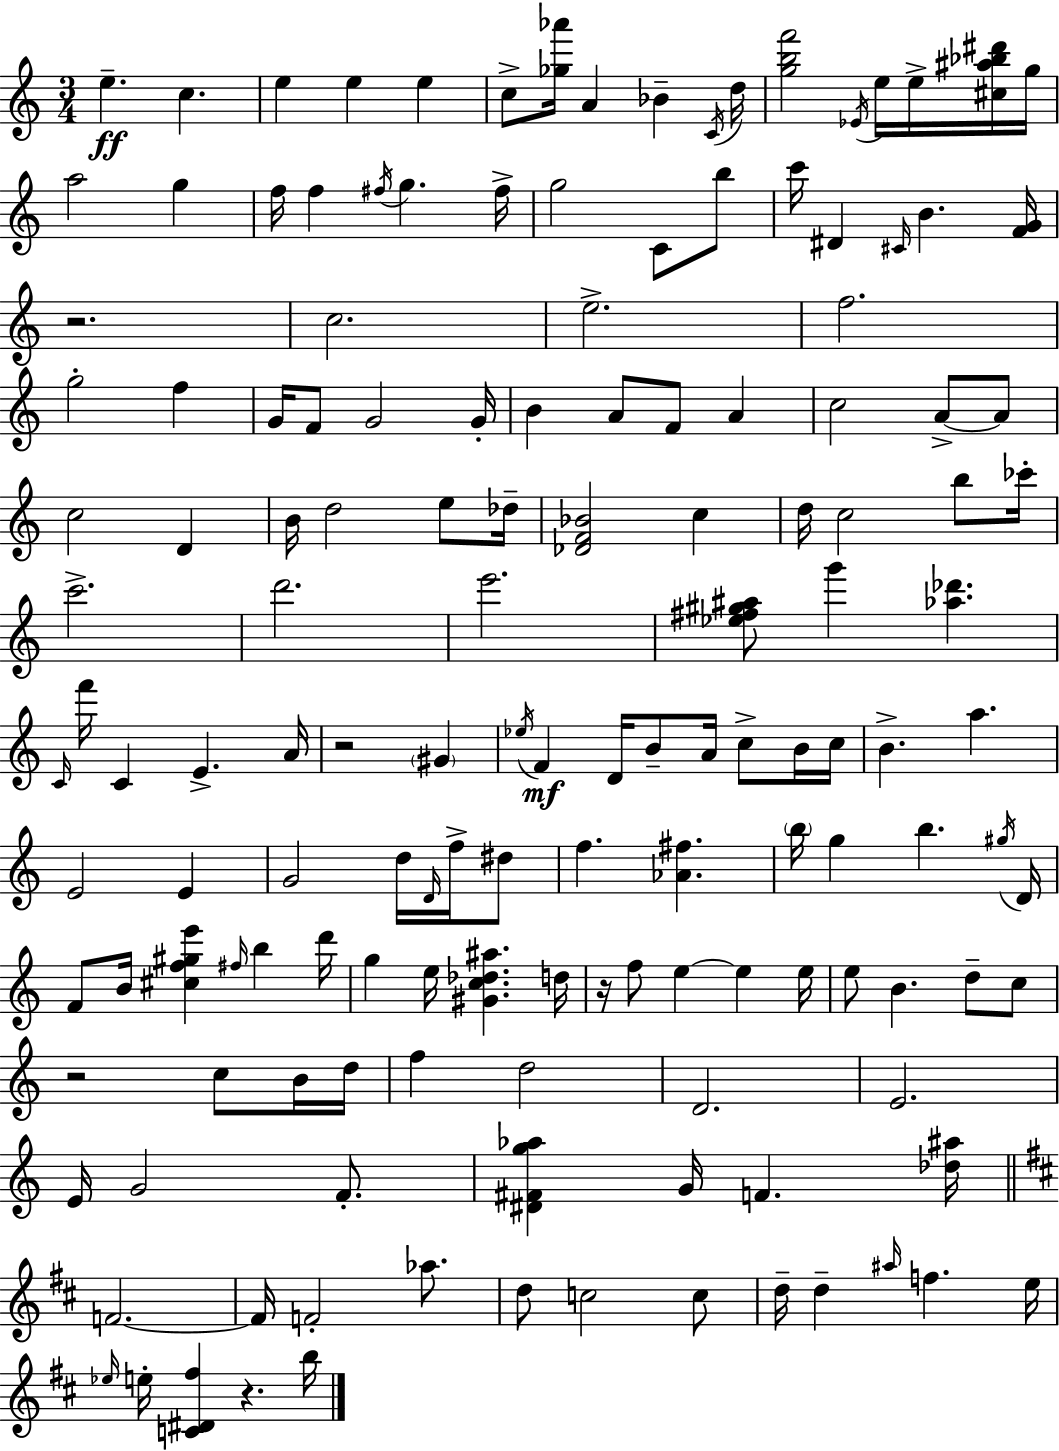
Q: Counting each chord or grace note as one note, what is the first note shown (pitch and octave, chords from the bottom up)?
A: E5